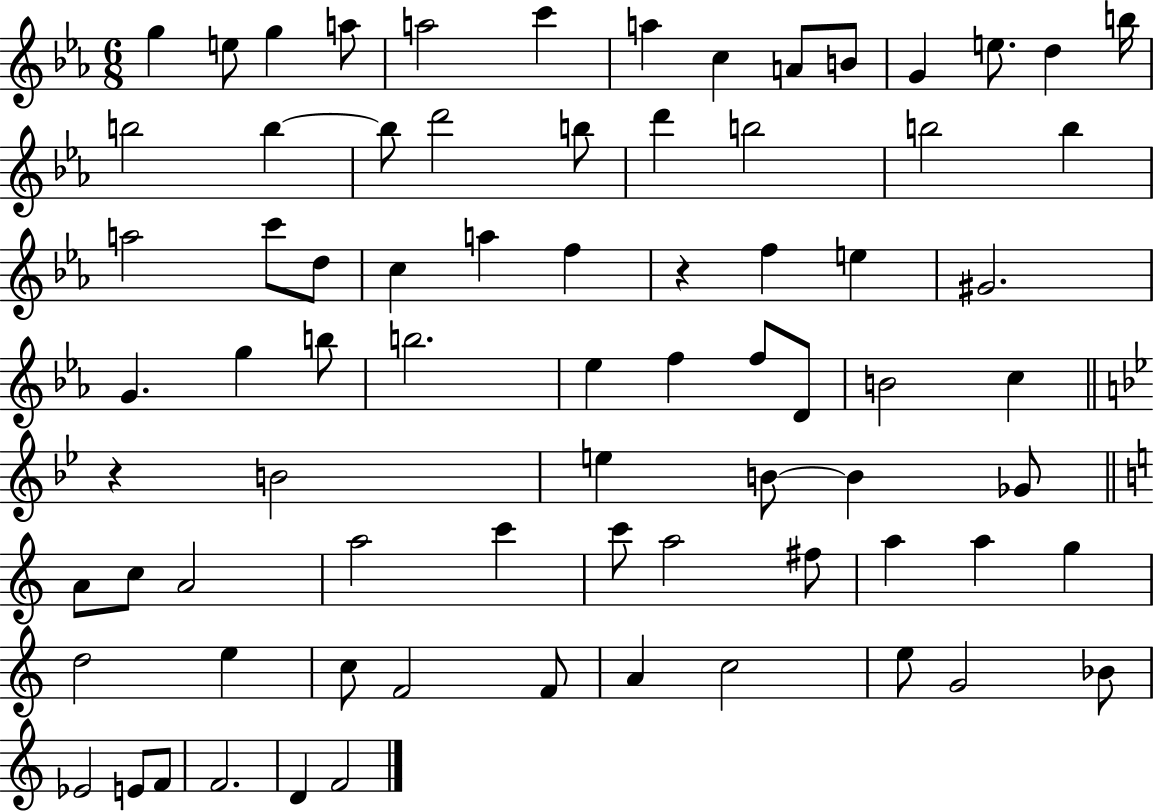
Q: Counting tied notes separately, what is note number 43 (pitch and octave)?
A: B4